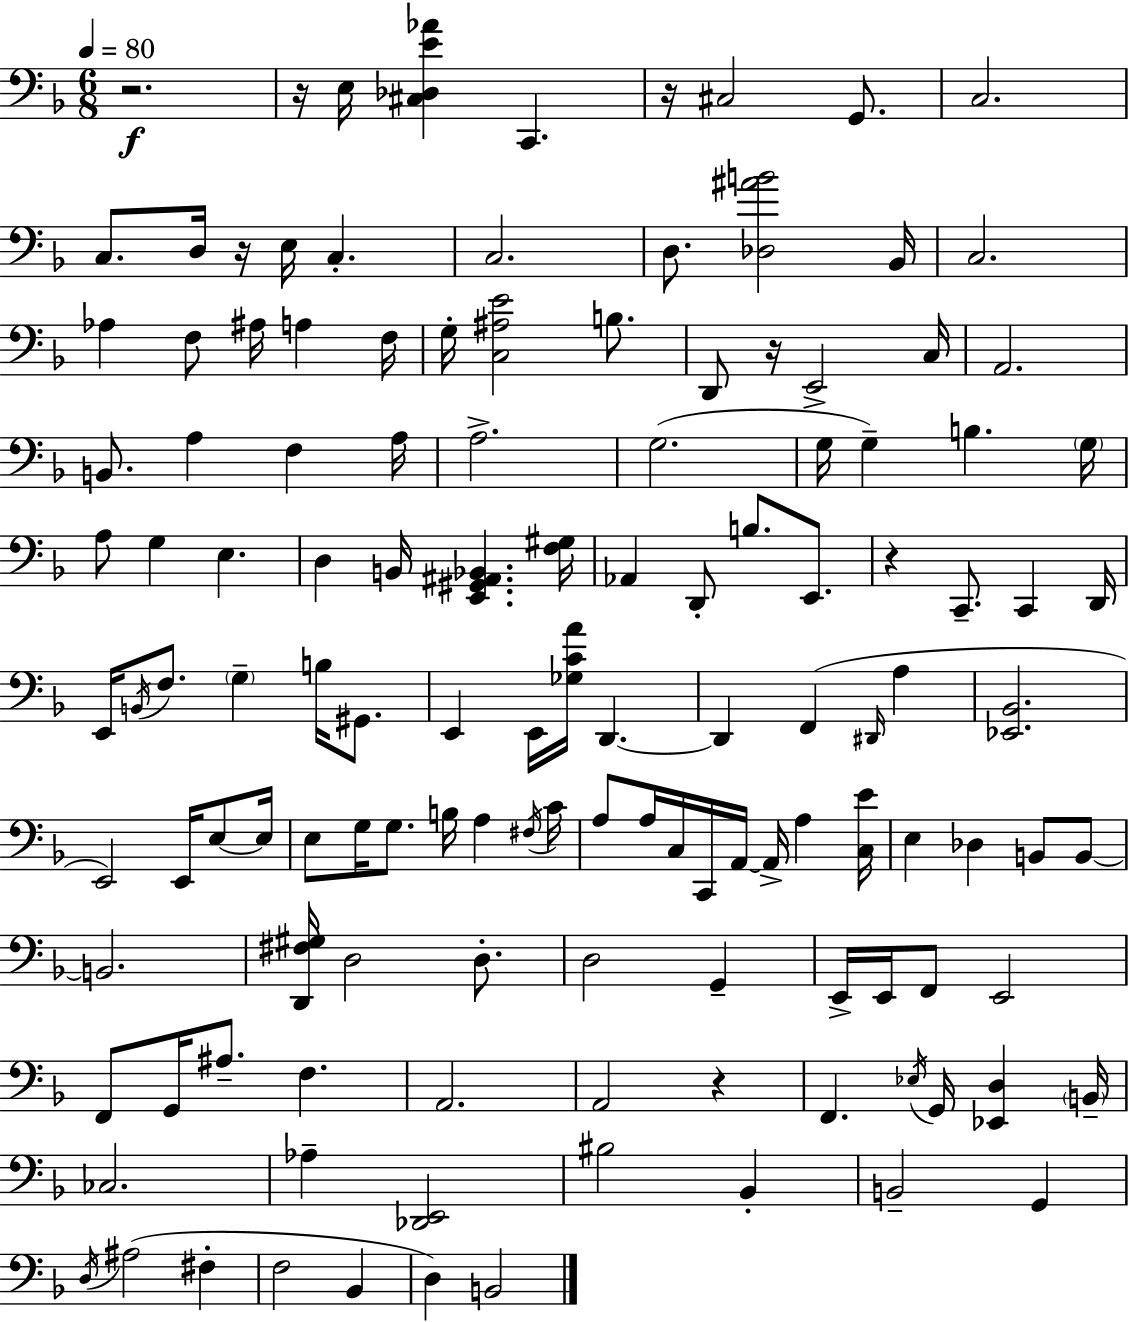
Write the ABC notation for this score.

X:1
T:
M:6/8
L:1/8
Q:1/4=80
K:F clef=bass
!f!z6 | z/2 E,/2 [^C,_D,E_A]2 =C,,3 | z/2 ^C,4 G,,3/2 | C,6 |
C,3/2 D,/2 z/2 E,/2 .C,3 | C,6 | D,3/2 [_D,^A=B]4 _B,,/2 | C,6 |
_A,2 F, ^A,/2 =A,2 F,/2 | .G,/2 [C,^A,E]4 =B,3/2 | D,, z/2 !accent!E,,4 C,/2 | A,,6 |
=B,,3/2 A,2 F,2 A,/2 | !accent!A,6 | (G,6 | G,/2 !tenuto!G,2) =B,3 G,/2 |
A, G,2 E,3 | D,2 =B,,/2 [E,,^G,,^A,,_B,,]3 [F,^G,]/2 | _A,,2 .D,, =B,3/2 E,,3/2 | z2 !tenuto!C,,3/2 C,,2 D,,/2 |
E,,/2 {/=B,,/2} F,3/2 !tenuto!G,2 =B,/2 ^G,,3/2 | E,,2 E,,/2 [_G,CA]/2 D,,3- | D,,2 (F,,2 {^D,,/2} A,2 | [_E,,B,,]6 |
E,,4) E,,/2 E,- E,/2 | E, G,/2 G,3/2 =B,/2 A,2 {/^F,/2} C/2 | A, A,/2 C,/2 C,,/2 A,,/2- !accent!A,,/2 A,2 [C,E]/2 | E,2 _D,2 =B,, =B,,- |
=B,,6 | [D,,^F,^G,]/2 D,4 .D,3/2 | D,4 !tenuto!G,,2 | !accent!E,,/2 E,,/2 F,, E,,4 |
F,, G,,/2 !tenuto!^A,3/2 F,3 | A,,6 | A,,4 z2 | F,,3 {/_E,/2} G,,/2 [_E,,D,]2 !tenuto!=B,,/2 |
_C,6 | !tenuto!_A,2 [_D,,E,,]4 | ^B,4 ._B,,2 | !tenuto!=B,,4 G,,2 |
{/D,/2} (^A,4 .^F,2 | F,4 B,,2 | D,2) =B,,4 |]